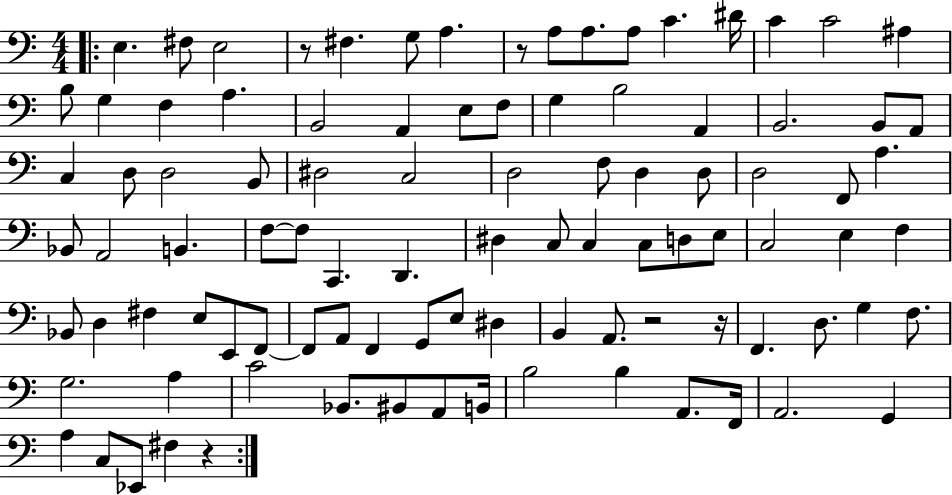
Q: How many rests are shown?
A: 5